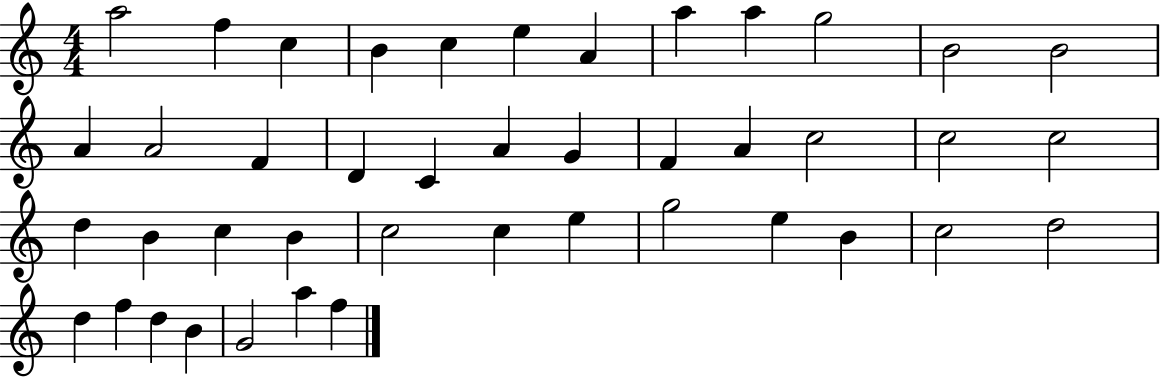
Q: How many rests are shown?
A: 0